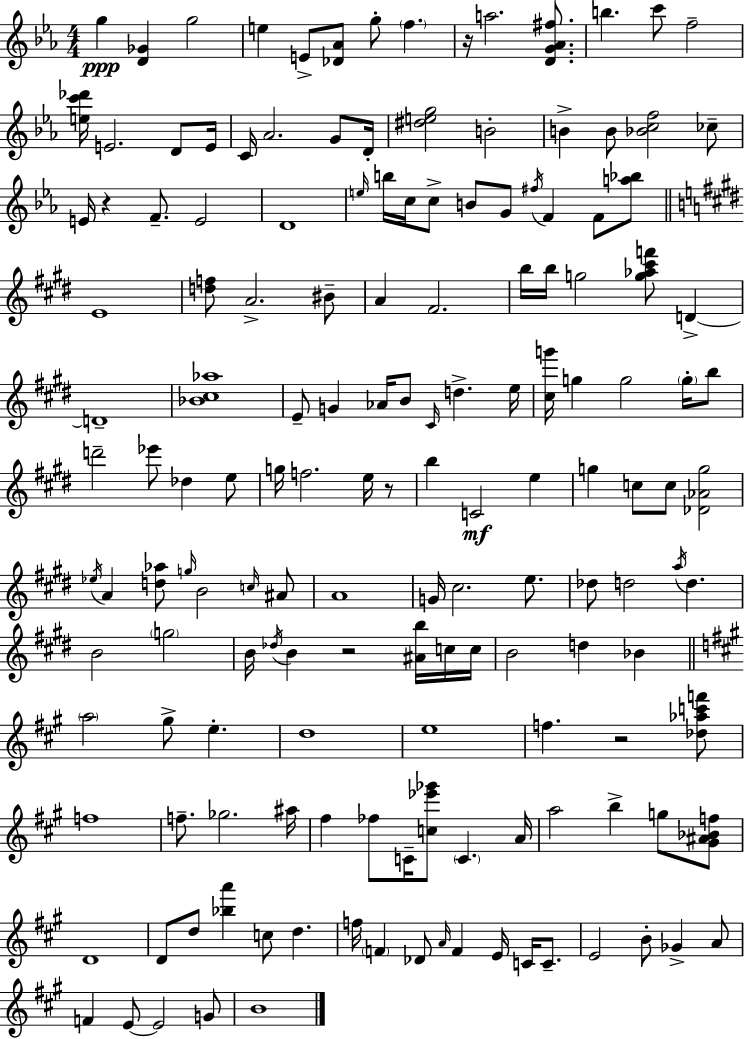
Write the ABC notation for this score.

X:1
T:
M:4/4
L:1/8
K:Cm
!ppp!g2 [D_G]2 =g4 | =e2 !accent!=E [_DA] .g f3 | z/2 =a6 [DG_A^f]3/2 | =b3 c' !tenuto!f4 |
[=ec'_d']/2 =E6 =D =E/2 | C/2 A6 G .D/2 | [^d=eg]4 .=B4 | !accent!=B2 =B [_Bcf]4 !tenuto!_c |
=E/2 z2 !tenuto!F3/2 =E4 | D8 | {=e/2} =b/2 c/2 !accent!c =B G {/^f/2} =F2 =F [=a_b] ||
K:E
E8 | [=d=f] !accent!A6 !tenuto!^B | A2 F6 | b/2 b/2 =g4 [=g_ac'=f'] !accent!=D2- |
!tenuto!=D8 | [_Bc_a]8 | !tenuto!E =G2 _A/2 B {C/2} !accent!=d3 e/2 | [c=g']/2 =g2 =g4 .=g/2 b |
!tenuto!=d'4 _e' _d2 =e | =g/2 =f6 e/2 z | b2 !mf!=C4 e2 | =g2 =c =c [_D_A=g]4 |
{/_e/2} A2 [=d_a] {=g/2} B4 {=c/2} ^A | A8 | =G/2 c6 e3/2 | _d =d4 {/a/2} =d3 |
B4 =g4 | B/2 {/_d/2} B2 z4 [^Ab]/2 =c/2 =c/2 | B4 =d2 _B2 ||
K:A
a4 !accent!g .e3 | d8 | e8 | =f3 z4 [_d_a=c'=f'] |
=f8 | !tenuto!=f3/2 _g6 ^a/2 | f2 _f !tenuto!=C/2 [=c_e'_g'] =C3 A/2 | a4 !accent!b2 =g [^G^A_B=f] |
D8 | D d [_ba']2 =c d3 | =f/2 =F2 _D {A/2} =F2 E/2 =C/2 !tenuto!=C3/2 | E4 .B !accent!_G2 A |
=F2 E- E4 =G | B8 |]